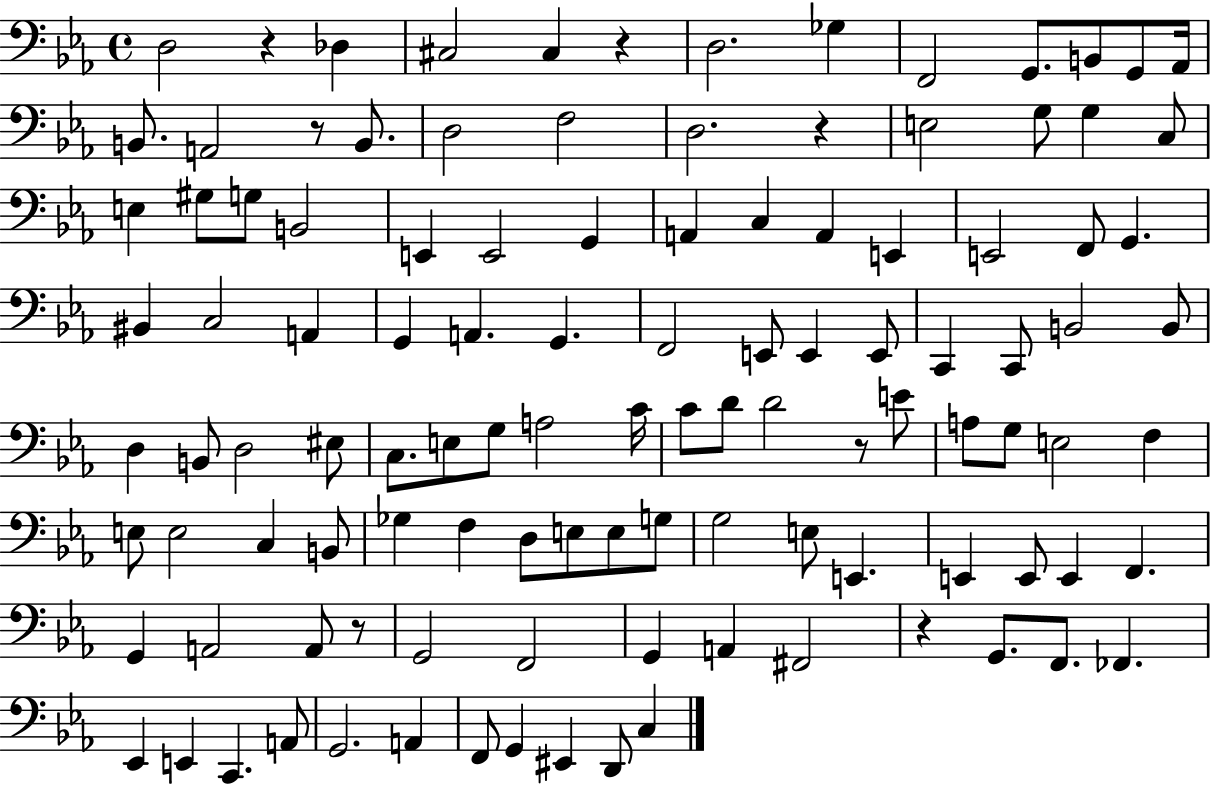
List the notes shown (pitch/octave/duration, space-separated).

D3/h R/q Db3/q C#3/h C#3/q R/q D3/h. Gb3/q F2/h G2/e. B2/e G2/e Ab2/s B2/e. A2/h R/e B2/e. D3/h F3/h D3/h. R/q E3/h G3/e G3/q C3/e E3/q G#3/e G3/e B2/h E2/q E2/h G2/q A2/q C3/q A2/q E2/q E2/h F2/e G2/q. B#2/q C3/h A2/q G2/q A2/q. G2/q. F2/h E2/e E2/q E2/e C2/q C2/e B2/h B2/e D3/q B2/e D3/h E#3/e C3/e. E3/e G3/e A3/h C4/s C4/e D4/e D4/h R/e E4/e A3/e G3/e E3/h F3/q E3/e E3/h C3/q B2/e Gb3/q F3/q D3/e E3/e E3/e G3/e G3/h E3/e E2/q. E2/q E2/e E2/q F2/q. G2/q A2/h A2/e R/e G2/h F2/h G2/q A2/q F#2/h R/q G2/e. F2/e. Fb2/q. Eb2/q E2/q C2/q. A2/e G2/h. A2/q F2/e G2/q E#2/q D2/e C3/q